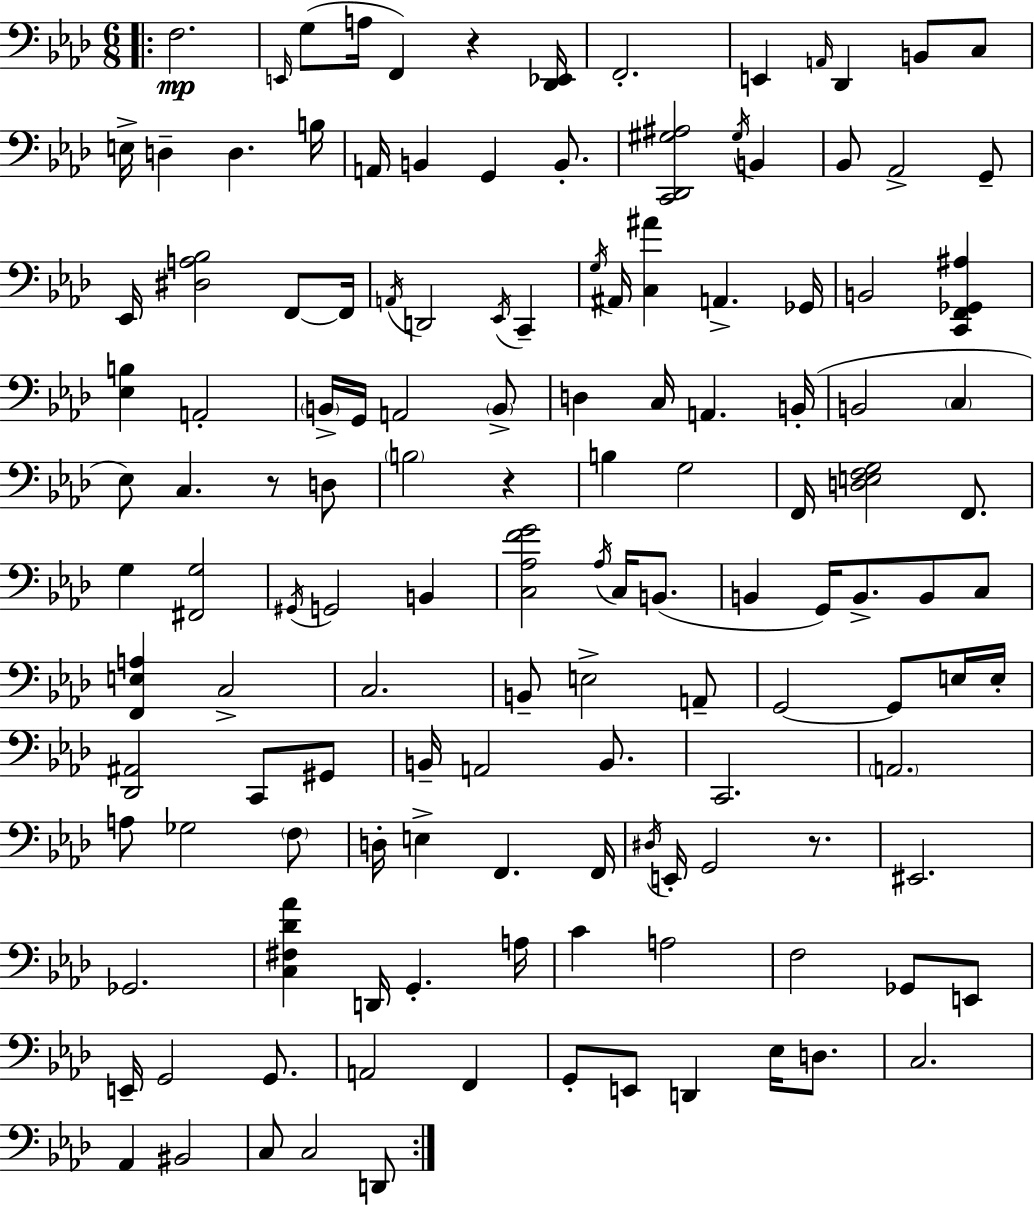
X:1
T:
M:6/8
L:1/8
K:Ab clef=bass
|: !mp!F,6 | {=E,,/2} (G, =A,/2 F,,2) z2 [D,,_E,,]/2 | .F,,6 | =E,,2 {=A,,/2} D,,2 =B,, C, |
!accent!=E,/2 !tenuto!=D,2 =D,3 =B,/2 | =A,,/2 =B,,2 G,,2 .=B,,3/2 | [C,,D,,^G,^A,]4 {/^G,/2} =B,,2 | B,, !accent!A,,4 !tenuto!G,, |
E,,/2 [^D,=A,B,]4 F,,- F,,/2 | {/=A,,/2} =D,,4 {/E,,/2} !tenuto!C,,2 | {/G,/2} ^A,,/2 [C,^A]2 !accent!=A,,3 _G,,/2 | =B,,4 [C,,F,,_G,,^A,]2 |
[E,=B,]2 .=A,,4 | !accent!=B,,/2 G,,/2 =A,,4 !accent!=B,, | =D,2 C,/2 =A,,3 (.=B,,/2 | =B,,4 C,2 |
E,) C,3 z =D, | =B,4 z2 | =B,2 G,4 | F,,/2 [=D,=E,F,G,]4 F,,3/2 |
G,2 [^F,,G,]4 | {/^G,,/2} =G,,4 =B,,2 | [C,A,FG]4 {/A,/2} C,/2 (=B,,3/2 | =B,,2 G,,/2) !accent!=B,,3/2 =B,, C, |
[F,,=E,=A,]2 !accent!C,4 | C,6 | !tenuto!=B,, !accent!=E,4 !tenuto!=A,, | G,,4- G,, =E,/2 .=E,/2 |
[D,,^A,,]4 C,, ^G,, | !tenuto!=B,,/2 =A,,4 =B,,3/2 | C,,6 | =A,,6 |
=A, _G,4 F, | .=D,/2 !accent!=E,2 F,,3 F,,/2 | {/^D,/2} .=E,,/2 G,,4 z3/2 | ^E,,6 |
_G,,6 | [C,^F,DA]2 =D,,/2 .G,,3 =A,/2 | C2 =A,4 | F,4 _G,, =E,, |
!tenuto!=E,,/2 G,,4 G,,3/2 | =A,,4 F,,2 | .G,, =E,, =D,,2 _E,/2 =D,3/2 | C,6 |
A,,2 ^B,,4 | C, C,4 =D,, :|